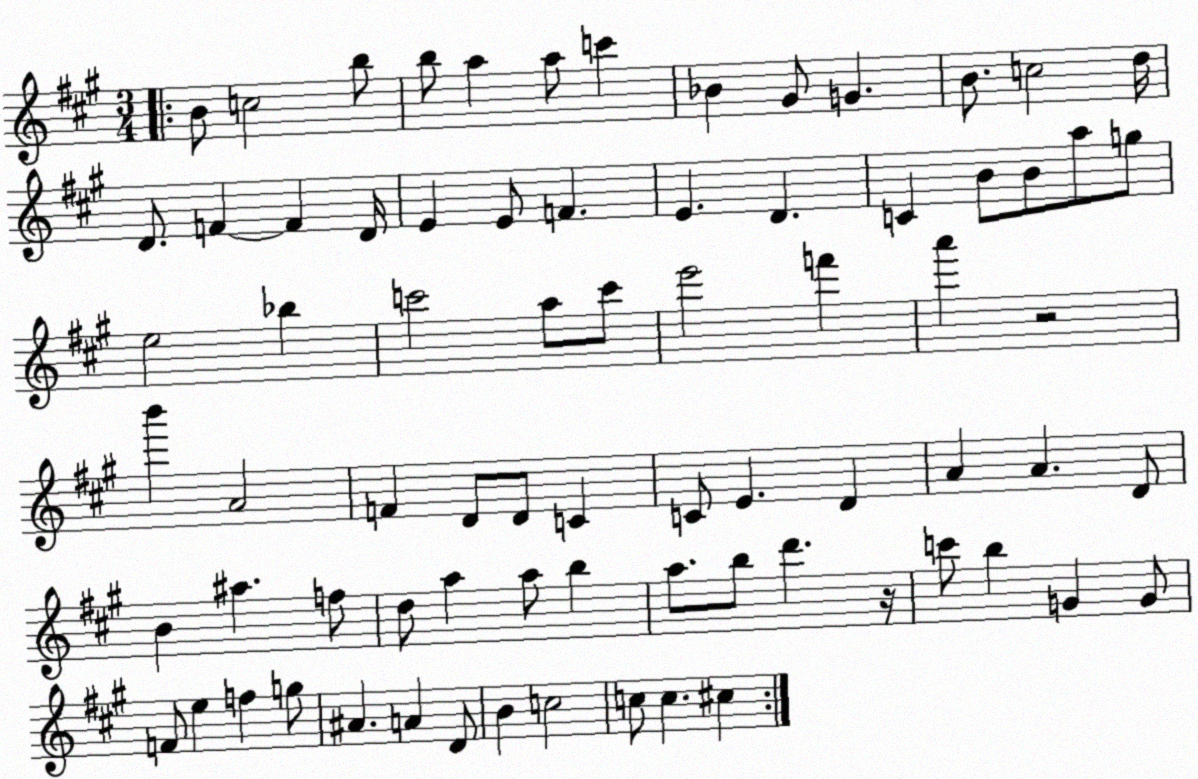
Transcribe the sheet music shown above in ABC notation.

X:1
T:
M:3/4
L:1/8
K:A
|: B =c4 b | b a2 a =c'2 | _B2 G =G3 | B3/2 =c4 d/2 |
D3/2 =F2- =F2 D/2 | E2 E =F3 | E3 D3 | =C2 B B a =g |
e4 _b2 | =c'4 a =c' | e'4 =f'2 | a'2 z4 |
b'2 A4 | =F2 D D =C2 | =C E3 D2 | A2 A3 D |
B2 ^a3 =f | d a2 a b2 | a3/2 b d'3 z/2 | =c' b2 =G2 =G |
=F e2 =f2 =g | ^A3 =A2 D | B2 =c4 | =c =c3 ^c2 :|